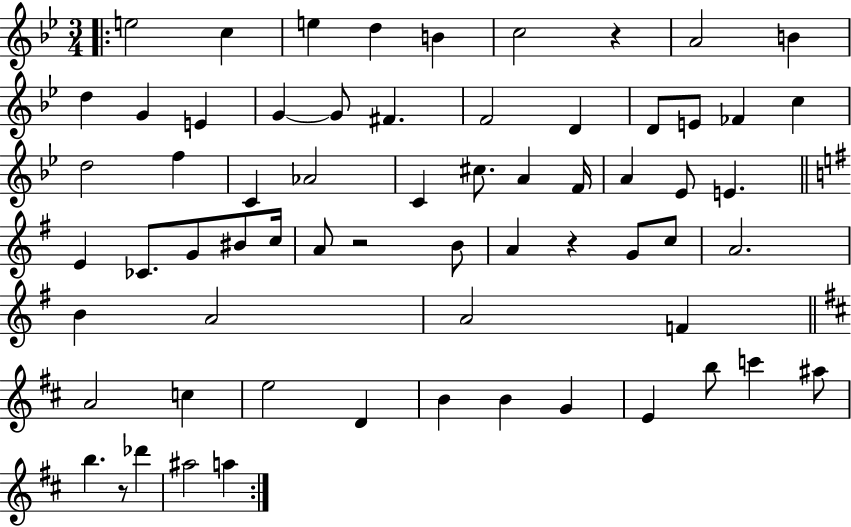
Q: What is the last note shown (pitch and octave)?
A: A5